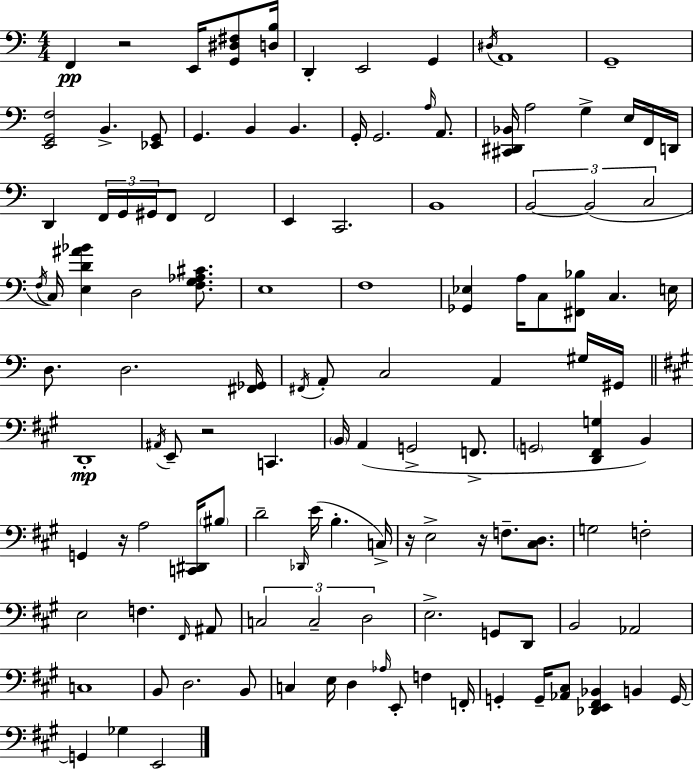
{
  \clef bass
  \numericTimeSignature
  \time 4/4
  \key a \minor
  f,4\pp r2 e,16 <g, dis fis>8 <d b>16 | d,4-. e,2 g,4 | \acciaccatura { dis16 } a,1 | g,1-- | \break <e, g, f>2 b,4.-> <ees, g,>8 | g,4. b,4 b,4. | g,16-. g,2. \grace { a16 } a,8. | <cis, dis, bes,>16 a2 g4-> e16 f,16 d,16 | \break d,4 \tuplet 3/2 { f,16 g,16 gis,16 } f,8 f,2 | e,4 c,2. | b,1 | \tuplet 3/2 { b,2~ b,2( c2 } | \break \acciaccatura { f16 }) c16 <e d' ais' bes'>4 d2 <f g aes cis'>8. | e1 | f1 | <ges, ees>4 a16 c8 <fis, bes>8 c4. e16 | \break d8. d2. <fis, ges,>16 | \acciaccatura { fis,16 } a,8-. c2 a,4 gis16 gis,16 | \bar "||" \break \key a \major d,1-.\mp | \acciaccatura { ais,16 } e,8-- r2 c,4. | \parenthesize b,16 a,4( g,2-> f,8.-> | \parenthesize g,2 <d, fis, g>4 b,4) | \break g,4 r16 a2 <c, dis,>16 \parenthesize bis8 | d'2-- \grace { des,16 }( e'16 b4.-. c16->) | r16 e2-> r16 f8.-- <cis d>8. | g2 f2-. | \break e2 f4. \grace { fis,16 } ais,8 | \tuplet 3/2 { c2 c2-- d2 } | e2.-> g,8 d,8 | b,2 aes,2 | \break c1 | b,8 d2. b,8 | c4 e16 d4 \grace { aes16 } e,8-. f4 f,16-. | g,4-. g,16-- <aes, cis>8 <des, e, fis, bes,>4 b,4 g,16~ | \break g,4 ges4 e,2 | \bar "|."
}